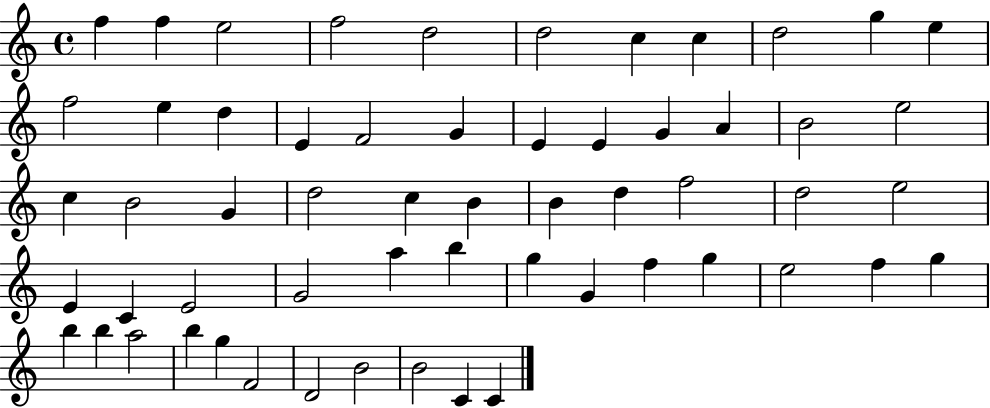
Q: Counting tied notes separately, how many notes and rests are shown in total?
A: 58